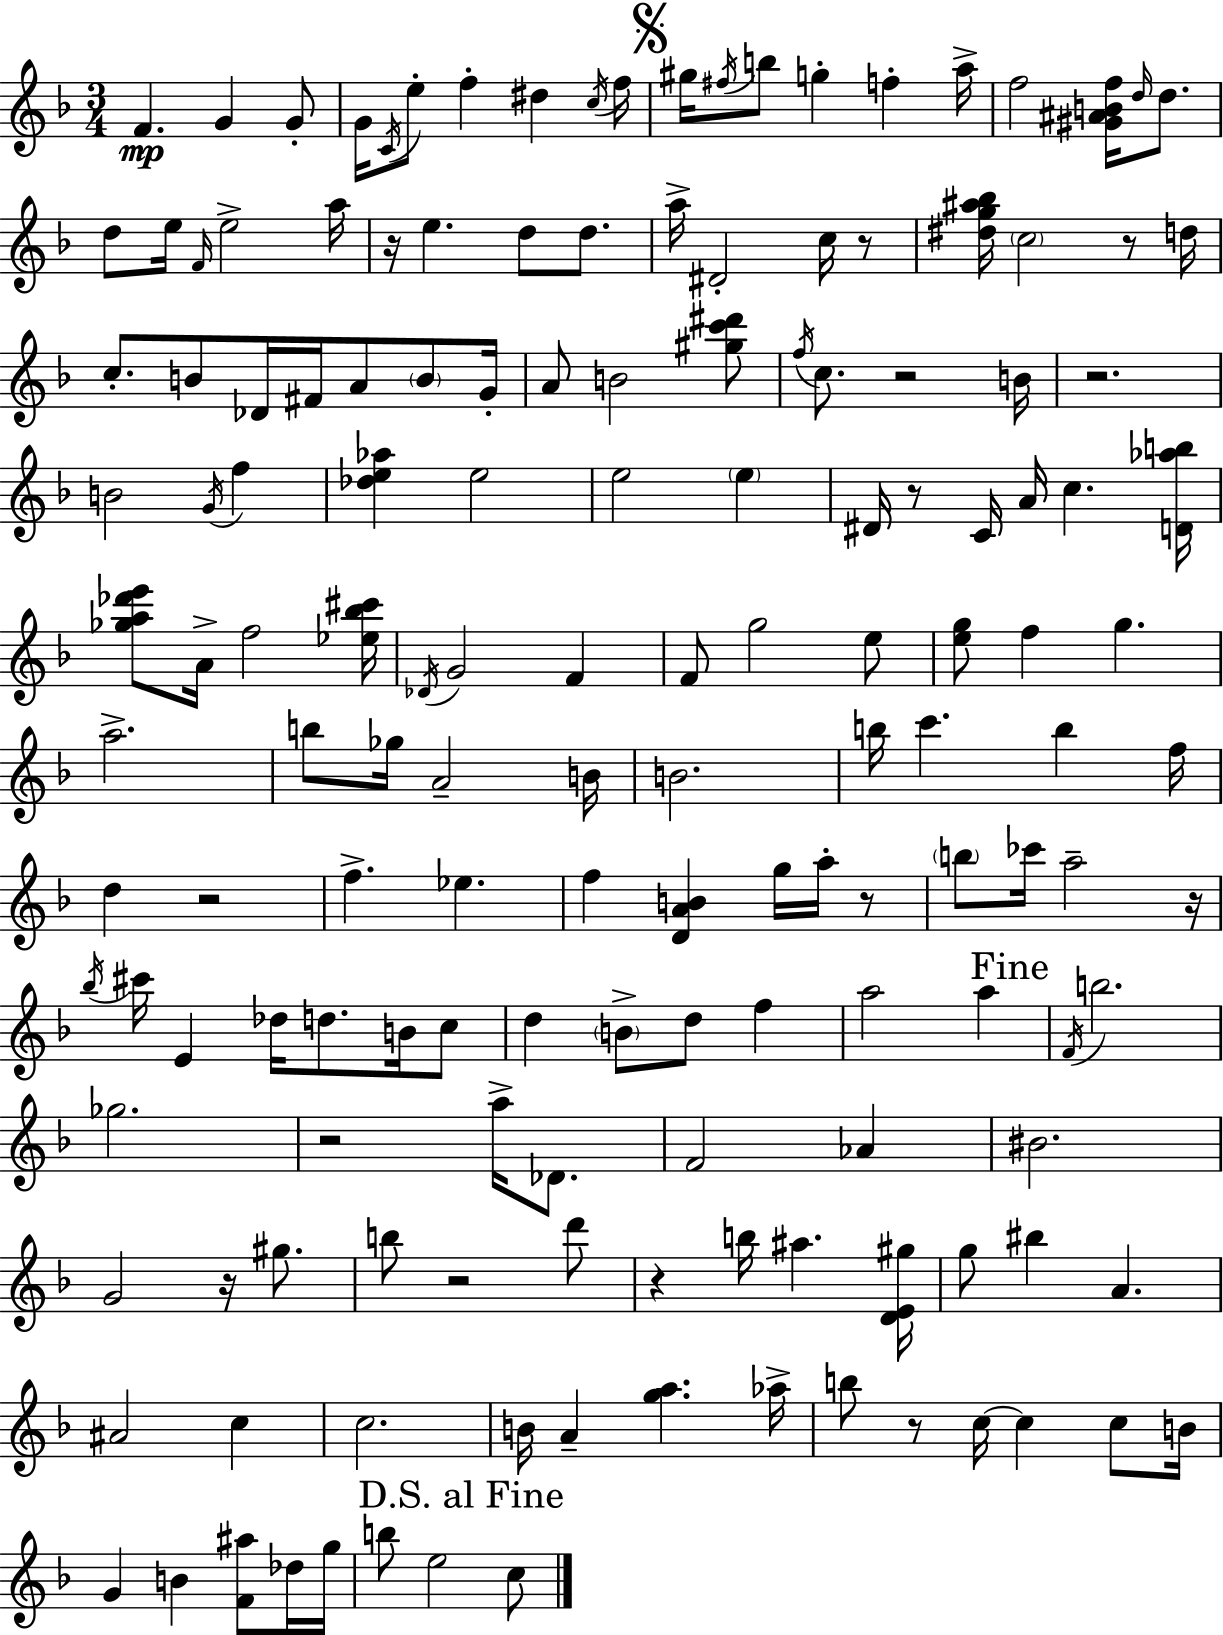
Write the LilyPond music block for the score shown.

{
  \clef treble
  \numericTimeSignature
  \time 3/4
  \key f \major
  f'4.\mp g'4 g'8-. | g'16 \acciaccatura { c'16 } e''8-. f''4-. dis''4 \acciaccatura { c''16 } f''16 | \mark \markup { \musicglyph "scripts.segno" } gis''16 \acciaccatura { fis''16 } b''8 g''4-. f''4-. a''16-> | f''2 <gis' ais' b' f''>16 \grace { d''16 } d''8. | \break d''8 e''16 \grace { f'16 } e''2-> a''16 | r16 e''4. d''8 d''8. | a''16-> dis'2-. c''16 r8 | <dis'' g'' ais'' bes''>16 \parenthesize c''2 r8 d''16 | \break c''8.-. b'8 des'16 fis'16 a'8 \parenthesize b'8 g'16-. | a'8 b'2 <gis'' c''' dis'''>8 | \acciaccatura { f''16 } c''8. r2 b'16 | r2. | \break b'2 \acciaccatura { g'16 } f''4 | <des'' e'' aes''>4 e''2 | e''2 \parenthesize e''4 | dis'16 r8 c'16 a'16 c''4. <d' aes'' b''>16 | \break <ges'' a'' des''' e'''>8 a'16-> f''2 <ees'' bes'' cis'''>16 | \acciaccatura { des'16 } g'2 f'4 | f'8 g''2 e''8 | <e'' g''>8 f''4 g''4. | \break a''2.-> | b''8 ges''16 a'2-- b'16 | b'2. | b''16 c'''4. b''4 f''16 | \break d''4 r2 | f''4.-> ees''4. | f''4 <d' a' b'>4 g''16 a''16-. r8 | \parenthesize b''8 ces'''16 a''2-- r16 | \break \acciaccatura { bes''16 } cis'''16 e'4 des''16 d''8. b'16 c''8 | d''4 \parenthesize b'8-> d''8 f''4 | a''2 a''4 | \once \override Score.RehearsalMark.break-visibility = #begin-of-line-invisible \once \override Score.RehearsalMark.self-alignment-X = #RIGHT \mark "Fine" \acciaccatura { f'16 } b''2. | \break ges''2. | r2 a''16-> des'8. | f'2 aes'4 | bis'2. | \break g'2 r16 gis''8. | b''8 r2 d'''8 | r4 b''16 ais''4. <d' e' gis''>16 | g''8 bis''4 a'4. | \break ais'2 c''4 | c''2. | b'16 a'4-- <g'' a''>4. aes''16-> | b''8 r8 c''16~ c''4 c''8 b'16 | \break g'4 b'4 <f' ais''>8 des''16 g''16 | b''8 e''2 c''8 | \once \override Score.RehearsalMark.break-visibility = #begin-of-line-invisible \once \override Score.RehearsalMark.self-alignment-X = #RIGHT \mark "D.S. al Fine" \bar "|."
}